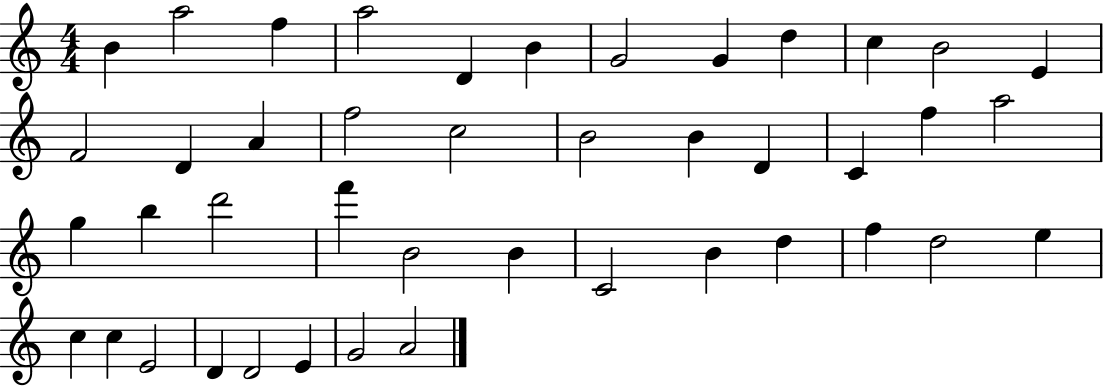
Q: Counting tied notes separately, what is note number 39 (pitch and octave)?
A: D4